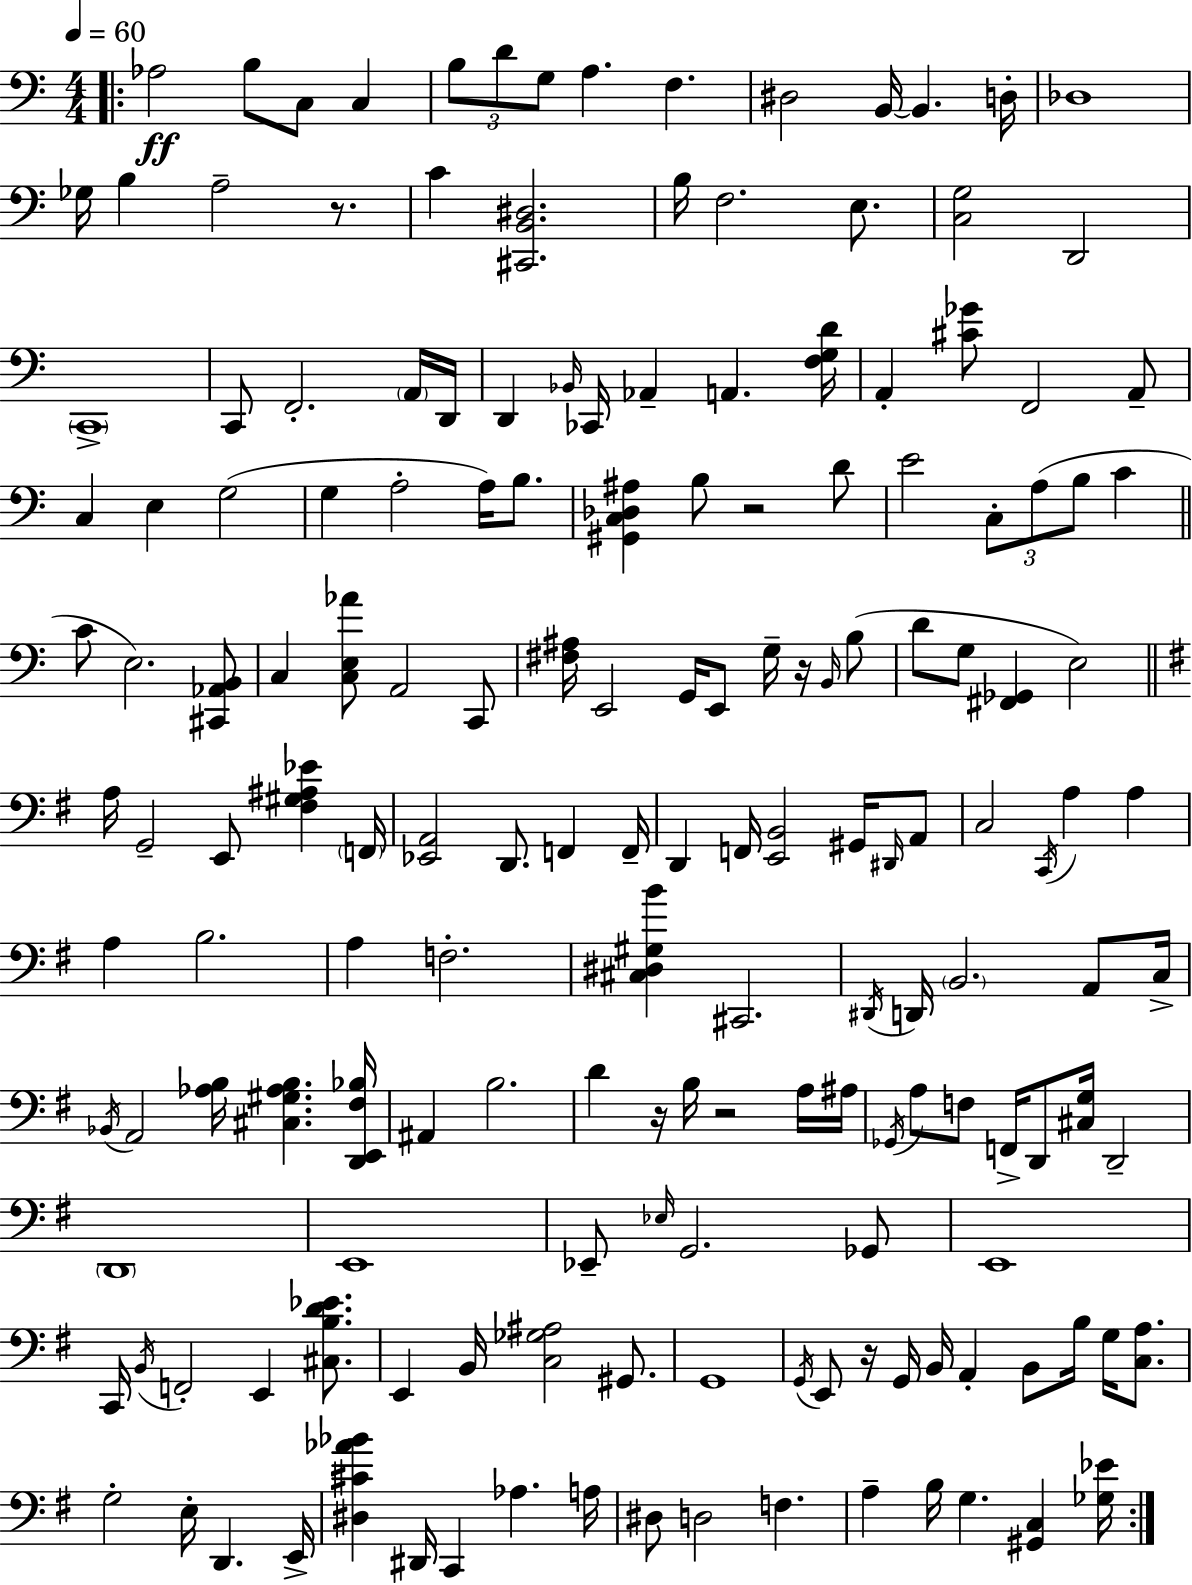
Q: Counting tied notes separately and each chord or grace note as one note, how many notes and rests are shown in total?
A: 169